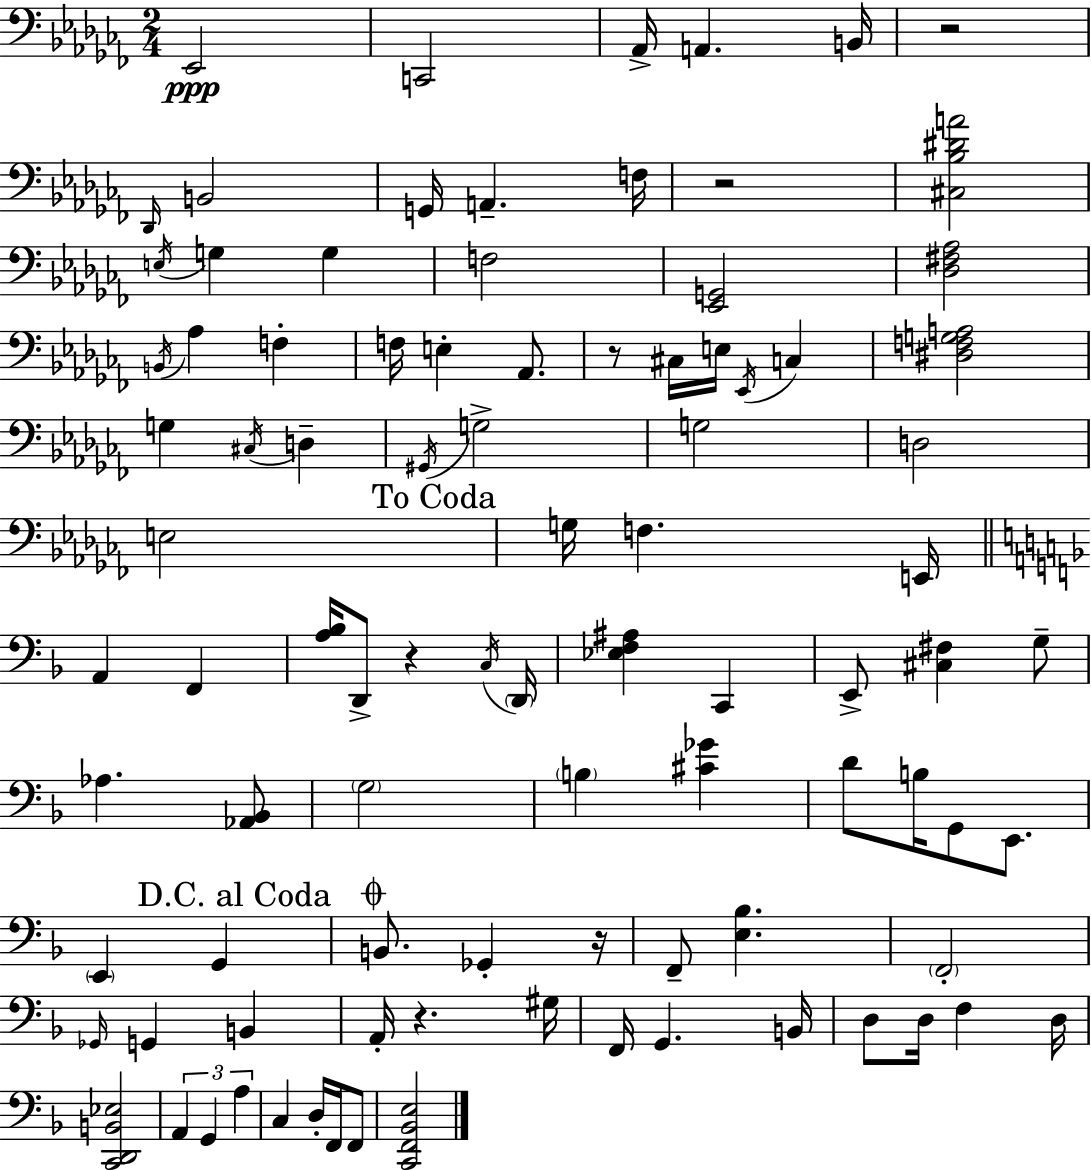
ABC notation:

X:1
T:
M:2/4
L:1/8
K:Abm clef=bass
!ppp!E,,4 | =C,,4 | !accent!A,,/2 =A,,3 =B,,/2 | z4 |
{D,,/2} =B,,4 | =G,,/2 !tenuto!=A,,3 =F,/2 | z4 | [^C,B,^D=A]4 |
{/=E,/2} =G,2 =G,2 | =F,4 | [E,,=G,,]4 | [D,^F,A,]4 |
{/=B,,/2} A,2 .=F,2 | =F,/2 .=E,2 A,,3/2 | z ^C,/2 =E,/2 {/_E,,/2} =C,2 | [^D,=F,=G,=A,]4 |
=G,2 {/^C,/2} !tenuto!=D,2 | {/^G,,/2} !accent!=G,4 | =G,4 | =D,4 |
=E,4 "^To Coda"| =G,/2 =F,3 =E,,/2 ||
K:F clef=bass
A,,2 F,,2 | [A,B,]/2 !accent!D,, z2 {/C,/2} D,,/2 | [_E,F,^A,]2 C,,2 | !accent!E,, [^C,^F,]2 !tenuto!G, |
_A,3 [_A,,B,,] | G,4 | =B,2 [^C_G]2 | D =B,/2 G,, E,,3/2 |
E,,2 G,,2 "^D.C. al Coda"| !coda!=B,,3/2 ._G,,2 z/2 | !tenuto!F,, [E,B,]3 | .F,,4 |
{_G,,/2} =G,,2 =B,,2 | .A,,/2 z3 ^G,/2 | F,,/2 G,,3 =B,,/2 | D, D,/2 F,2 D,/2 |
[C,,D,,=B,,_E,]4 | (3A,,2 G,,2 A,2 | C,2 .D,/2 F,,/2 F,, | [C,,F,,B,,E,]4 |]